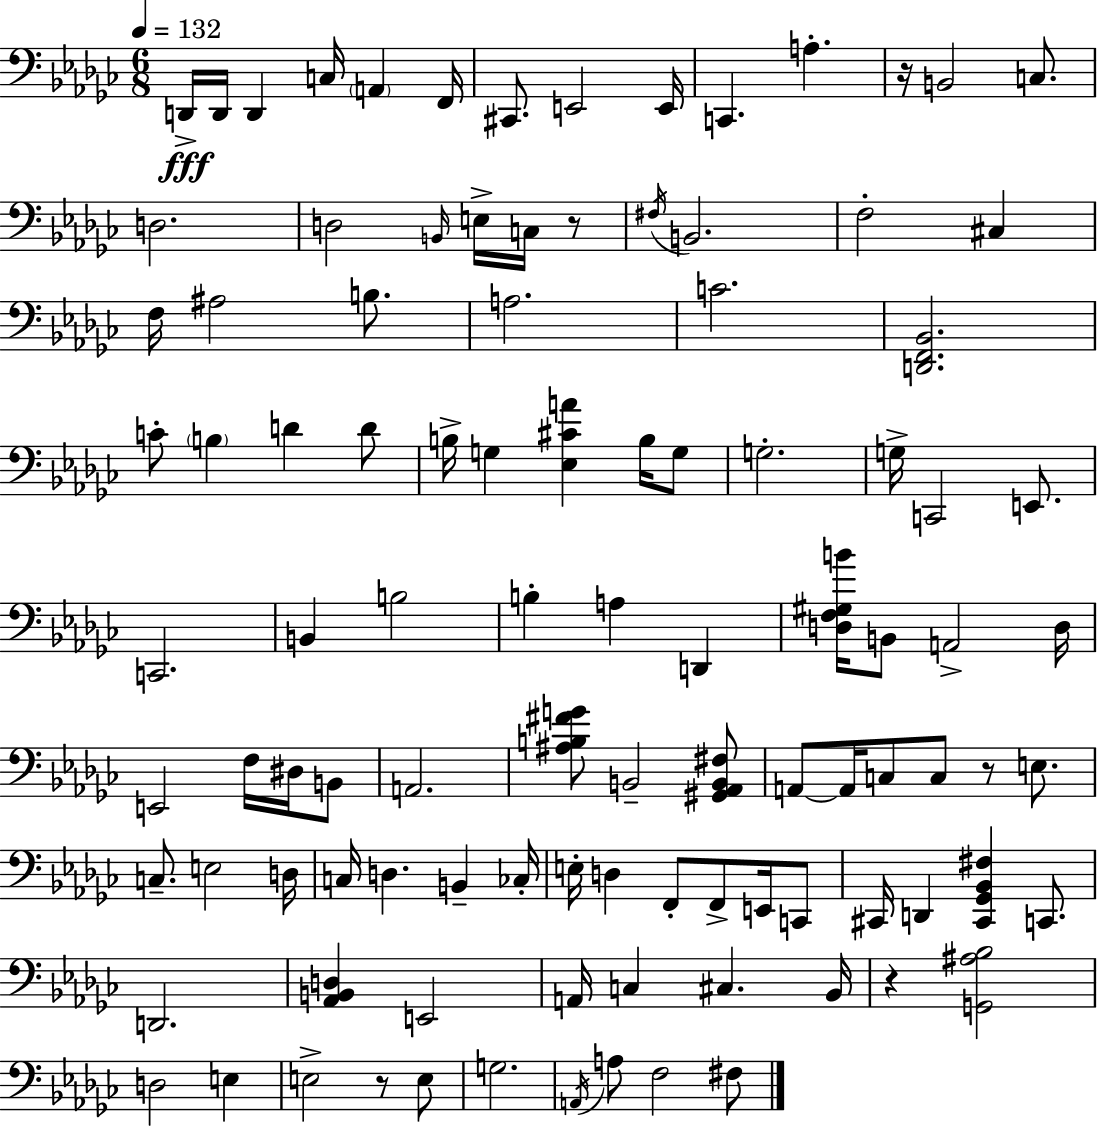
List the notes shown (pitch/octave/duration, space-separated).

D2/s D2/s D2/q C3/s A2/q F2/s C#2/e. E2/h E2/s C2/q. A3/q. R/s B2/h C3/e. D3/h. D3/h {B2/s} E3/s C3/s R/e {F#3/s} B2/h. F3/h C#3/q F3/s A#3/h B3/e. A3/h. C4/h. [D2,F2,Bb2]/h. C4/e B3/q D4/q D4/e B3/s G3/q [Eb3,C#4,A4]/q B3/s G3/e G3/h. G3/s C2/h E2/e. C2/h. B2/q B3/h B3/q A3/q D2/q [D3,F3,G#3,B4]/s B2/e A2/h D3/s E2/h F3/s D#3/s B2/e A2/h. [A#3,B3,F#4,G4]/e B2/h [G#2,Ab2,B2,F#3]/e A2/e A2/s C3/e C3/e R/e E3/e. C3/e. E3/h D3/s C3/s D3/q. B2/q Cb3/s E3/s D3/q F2/e F2/e E2/s C2/e C#2/s D2/q [C#2,Gb2,Bb2,F#3]/q C2/e. D2/h. [Ab2,B2,D3]/q E2/h A2/s C3/q C#3/q. Bb2/s R/q [G2,A#3,Bb3]/h D3/h E3/q E3/h R/e E3/e G3/h. {A2/s} A3/e F3/h F#3/e